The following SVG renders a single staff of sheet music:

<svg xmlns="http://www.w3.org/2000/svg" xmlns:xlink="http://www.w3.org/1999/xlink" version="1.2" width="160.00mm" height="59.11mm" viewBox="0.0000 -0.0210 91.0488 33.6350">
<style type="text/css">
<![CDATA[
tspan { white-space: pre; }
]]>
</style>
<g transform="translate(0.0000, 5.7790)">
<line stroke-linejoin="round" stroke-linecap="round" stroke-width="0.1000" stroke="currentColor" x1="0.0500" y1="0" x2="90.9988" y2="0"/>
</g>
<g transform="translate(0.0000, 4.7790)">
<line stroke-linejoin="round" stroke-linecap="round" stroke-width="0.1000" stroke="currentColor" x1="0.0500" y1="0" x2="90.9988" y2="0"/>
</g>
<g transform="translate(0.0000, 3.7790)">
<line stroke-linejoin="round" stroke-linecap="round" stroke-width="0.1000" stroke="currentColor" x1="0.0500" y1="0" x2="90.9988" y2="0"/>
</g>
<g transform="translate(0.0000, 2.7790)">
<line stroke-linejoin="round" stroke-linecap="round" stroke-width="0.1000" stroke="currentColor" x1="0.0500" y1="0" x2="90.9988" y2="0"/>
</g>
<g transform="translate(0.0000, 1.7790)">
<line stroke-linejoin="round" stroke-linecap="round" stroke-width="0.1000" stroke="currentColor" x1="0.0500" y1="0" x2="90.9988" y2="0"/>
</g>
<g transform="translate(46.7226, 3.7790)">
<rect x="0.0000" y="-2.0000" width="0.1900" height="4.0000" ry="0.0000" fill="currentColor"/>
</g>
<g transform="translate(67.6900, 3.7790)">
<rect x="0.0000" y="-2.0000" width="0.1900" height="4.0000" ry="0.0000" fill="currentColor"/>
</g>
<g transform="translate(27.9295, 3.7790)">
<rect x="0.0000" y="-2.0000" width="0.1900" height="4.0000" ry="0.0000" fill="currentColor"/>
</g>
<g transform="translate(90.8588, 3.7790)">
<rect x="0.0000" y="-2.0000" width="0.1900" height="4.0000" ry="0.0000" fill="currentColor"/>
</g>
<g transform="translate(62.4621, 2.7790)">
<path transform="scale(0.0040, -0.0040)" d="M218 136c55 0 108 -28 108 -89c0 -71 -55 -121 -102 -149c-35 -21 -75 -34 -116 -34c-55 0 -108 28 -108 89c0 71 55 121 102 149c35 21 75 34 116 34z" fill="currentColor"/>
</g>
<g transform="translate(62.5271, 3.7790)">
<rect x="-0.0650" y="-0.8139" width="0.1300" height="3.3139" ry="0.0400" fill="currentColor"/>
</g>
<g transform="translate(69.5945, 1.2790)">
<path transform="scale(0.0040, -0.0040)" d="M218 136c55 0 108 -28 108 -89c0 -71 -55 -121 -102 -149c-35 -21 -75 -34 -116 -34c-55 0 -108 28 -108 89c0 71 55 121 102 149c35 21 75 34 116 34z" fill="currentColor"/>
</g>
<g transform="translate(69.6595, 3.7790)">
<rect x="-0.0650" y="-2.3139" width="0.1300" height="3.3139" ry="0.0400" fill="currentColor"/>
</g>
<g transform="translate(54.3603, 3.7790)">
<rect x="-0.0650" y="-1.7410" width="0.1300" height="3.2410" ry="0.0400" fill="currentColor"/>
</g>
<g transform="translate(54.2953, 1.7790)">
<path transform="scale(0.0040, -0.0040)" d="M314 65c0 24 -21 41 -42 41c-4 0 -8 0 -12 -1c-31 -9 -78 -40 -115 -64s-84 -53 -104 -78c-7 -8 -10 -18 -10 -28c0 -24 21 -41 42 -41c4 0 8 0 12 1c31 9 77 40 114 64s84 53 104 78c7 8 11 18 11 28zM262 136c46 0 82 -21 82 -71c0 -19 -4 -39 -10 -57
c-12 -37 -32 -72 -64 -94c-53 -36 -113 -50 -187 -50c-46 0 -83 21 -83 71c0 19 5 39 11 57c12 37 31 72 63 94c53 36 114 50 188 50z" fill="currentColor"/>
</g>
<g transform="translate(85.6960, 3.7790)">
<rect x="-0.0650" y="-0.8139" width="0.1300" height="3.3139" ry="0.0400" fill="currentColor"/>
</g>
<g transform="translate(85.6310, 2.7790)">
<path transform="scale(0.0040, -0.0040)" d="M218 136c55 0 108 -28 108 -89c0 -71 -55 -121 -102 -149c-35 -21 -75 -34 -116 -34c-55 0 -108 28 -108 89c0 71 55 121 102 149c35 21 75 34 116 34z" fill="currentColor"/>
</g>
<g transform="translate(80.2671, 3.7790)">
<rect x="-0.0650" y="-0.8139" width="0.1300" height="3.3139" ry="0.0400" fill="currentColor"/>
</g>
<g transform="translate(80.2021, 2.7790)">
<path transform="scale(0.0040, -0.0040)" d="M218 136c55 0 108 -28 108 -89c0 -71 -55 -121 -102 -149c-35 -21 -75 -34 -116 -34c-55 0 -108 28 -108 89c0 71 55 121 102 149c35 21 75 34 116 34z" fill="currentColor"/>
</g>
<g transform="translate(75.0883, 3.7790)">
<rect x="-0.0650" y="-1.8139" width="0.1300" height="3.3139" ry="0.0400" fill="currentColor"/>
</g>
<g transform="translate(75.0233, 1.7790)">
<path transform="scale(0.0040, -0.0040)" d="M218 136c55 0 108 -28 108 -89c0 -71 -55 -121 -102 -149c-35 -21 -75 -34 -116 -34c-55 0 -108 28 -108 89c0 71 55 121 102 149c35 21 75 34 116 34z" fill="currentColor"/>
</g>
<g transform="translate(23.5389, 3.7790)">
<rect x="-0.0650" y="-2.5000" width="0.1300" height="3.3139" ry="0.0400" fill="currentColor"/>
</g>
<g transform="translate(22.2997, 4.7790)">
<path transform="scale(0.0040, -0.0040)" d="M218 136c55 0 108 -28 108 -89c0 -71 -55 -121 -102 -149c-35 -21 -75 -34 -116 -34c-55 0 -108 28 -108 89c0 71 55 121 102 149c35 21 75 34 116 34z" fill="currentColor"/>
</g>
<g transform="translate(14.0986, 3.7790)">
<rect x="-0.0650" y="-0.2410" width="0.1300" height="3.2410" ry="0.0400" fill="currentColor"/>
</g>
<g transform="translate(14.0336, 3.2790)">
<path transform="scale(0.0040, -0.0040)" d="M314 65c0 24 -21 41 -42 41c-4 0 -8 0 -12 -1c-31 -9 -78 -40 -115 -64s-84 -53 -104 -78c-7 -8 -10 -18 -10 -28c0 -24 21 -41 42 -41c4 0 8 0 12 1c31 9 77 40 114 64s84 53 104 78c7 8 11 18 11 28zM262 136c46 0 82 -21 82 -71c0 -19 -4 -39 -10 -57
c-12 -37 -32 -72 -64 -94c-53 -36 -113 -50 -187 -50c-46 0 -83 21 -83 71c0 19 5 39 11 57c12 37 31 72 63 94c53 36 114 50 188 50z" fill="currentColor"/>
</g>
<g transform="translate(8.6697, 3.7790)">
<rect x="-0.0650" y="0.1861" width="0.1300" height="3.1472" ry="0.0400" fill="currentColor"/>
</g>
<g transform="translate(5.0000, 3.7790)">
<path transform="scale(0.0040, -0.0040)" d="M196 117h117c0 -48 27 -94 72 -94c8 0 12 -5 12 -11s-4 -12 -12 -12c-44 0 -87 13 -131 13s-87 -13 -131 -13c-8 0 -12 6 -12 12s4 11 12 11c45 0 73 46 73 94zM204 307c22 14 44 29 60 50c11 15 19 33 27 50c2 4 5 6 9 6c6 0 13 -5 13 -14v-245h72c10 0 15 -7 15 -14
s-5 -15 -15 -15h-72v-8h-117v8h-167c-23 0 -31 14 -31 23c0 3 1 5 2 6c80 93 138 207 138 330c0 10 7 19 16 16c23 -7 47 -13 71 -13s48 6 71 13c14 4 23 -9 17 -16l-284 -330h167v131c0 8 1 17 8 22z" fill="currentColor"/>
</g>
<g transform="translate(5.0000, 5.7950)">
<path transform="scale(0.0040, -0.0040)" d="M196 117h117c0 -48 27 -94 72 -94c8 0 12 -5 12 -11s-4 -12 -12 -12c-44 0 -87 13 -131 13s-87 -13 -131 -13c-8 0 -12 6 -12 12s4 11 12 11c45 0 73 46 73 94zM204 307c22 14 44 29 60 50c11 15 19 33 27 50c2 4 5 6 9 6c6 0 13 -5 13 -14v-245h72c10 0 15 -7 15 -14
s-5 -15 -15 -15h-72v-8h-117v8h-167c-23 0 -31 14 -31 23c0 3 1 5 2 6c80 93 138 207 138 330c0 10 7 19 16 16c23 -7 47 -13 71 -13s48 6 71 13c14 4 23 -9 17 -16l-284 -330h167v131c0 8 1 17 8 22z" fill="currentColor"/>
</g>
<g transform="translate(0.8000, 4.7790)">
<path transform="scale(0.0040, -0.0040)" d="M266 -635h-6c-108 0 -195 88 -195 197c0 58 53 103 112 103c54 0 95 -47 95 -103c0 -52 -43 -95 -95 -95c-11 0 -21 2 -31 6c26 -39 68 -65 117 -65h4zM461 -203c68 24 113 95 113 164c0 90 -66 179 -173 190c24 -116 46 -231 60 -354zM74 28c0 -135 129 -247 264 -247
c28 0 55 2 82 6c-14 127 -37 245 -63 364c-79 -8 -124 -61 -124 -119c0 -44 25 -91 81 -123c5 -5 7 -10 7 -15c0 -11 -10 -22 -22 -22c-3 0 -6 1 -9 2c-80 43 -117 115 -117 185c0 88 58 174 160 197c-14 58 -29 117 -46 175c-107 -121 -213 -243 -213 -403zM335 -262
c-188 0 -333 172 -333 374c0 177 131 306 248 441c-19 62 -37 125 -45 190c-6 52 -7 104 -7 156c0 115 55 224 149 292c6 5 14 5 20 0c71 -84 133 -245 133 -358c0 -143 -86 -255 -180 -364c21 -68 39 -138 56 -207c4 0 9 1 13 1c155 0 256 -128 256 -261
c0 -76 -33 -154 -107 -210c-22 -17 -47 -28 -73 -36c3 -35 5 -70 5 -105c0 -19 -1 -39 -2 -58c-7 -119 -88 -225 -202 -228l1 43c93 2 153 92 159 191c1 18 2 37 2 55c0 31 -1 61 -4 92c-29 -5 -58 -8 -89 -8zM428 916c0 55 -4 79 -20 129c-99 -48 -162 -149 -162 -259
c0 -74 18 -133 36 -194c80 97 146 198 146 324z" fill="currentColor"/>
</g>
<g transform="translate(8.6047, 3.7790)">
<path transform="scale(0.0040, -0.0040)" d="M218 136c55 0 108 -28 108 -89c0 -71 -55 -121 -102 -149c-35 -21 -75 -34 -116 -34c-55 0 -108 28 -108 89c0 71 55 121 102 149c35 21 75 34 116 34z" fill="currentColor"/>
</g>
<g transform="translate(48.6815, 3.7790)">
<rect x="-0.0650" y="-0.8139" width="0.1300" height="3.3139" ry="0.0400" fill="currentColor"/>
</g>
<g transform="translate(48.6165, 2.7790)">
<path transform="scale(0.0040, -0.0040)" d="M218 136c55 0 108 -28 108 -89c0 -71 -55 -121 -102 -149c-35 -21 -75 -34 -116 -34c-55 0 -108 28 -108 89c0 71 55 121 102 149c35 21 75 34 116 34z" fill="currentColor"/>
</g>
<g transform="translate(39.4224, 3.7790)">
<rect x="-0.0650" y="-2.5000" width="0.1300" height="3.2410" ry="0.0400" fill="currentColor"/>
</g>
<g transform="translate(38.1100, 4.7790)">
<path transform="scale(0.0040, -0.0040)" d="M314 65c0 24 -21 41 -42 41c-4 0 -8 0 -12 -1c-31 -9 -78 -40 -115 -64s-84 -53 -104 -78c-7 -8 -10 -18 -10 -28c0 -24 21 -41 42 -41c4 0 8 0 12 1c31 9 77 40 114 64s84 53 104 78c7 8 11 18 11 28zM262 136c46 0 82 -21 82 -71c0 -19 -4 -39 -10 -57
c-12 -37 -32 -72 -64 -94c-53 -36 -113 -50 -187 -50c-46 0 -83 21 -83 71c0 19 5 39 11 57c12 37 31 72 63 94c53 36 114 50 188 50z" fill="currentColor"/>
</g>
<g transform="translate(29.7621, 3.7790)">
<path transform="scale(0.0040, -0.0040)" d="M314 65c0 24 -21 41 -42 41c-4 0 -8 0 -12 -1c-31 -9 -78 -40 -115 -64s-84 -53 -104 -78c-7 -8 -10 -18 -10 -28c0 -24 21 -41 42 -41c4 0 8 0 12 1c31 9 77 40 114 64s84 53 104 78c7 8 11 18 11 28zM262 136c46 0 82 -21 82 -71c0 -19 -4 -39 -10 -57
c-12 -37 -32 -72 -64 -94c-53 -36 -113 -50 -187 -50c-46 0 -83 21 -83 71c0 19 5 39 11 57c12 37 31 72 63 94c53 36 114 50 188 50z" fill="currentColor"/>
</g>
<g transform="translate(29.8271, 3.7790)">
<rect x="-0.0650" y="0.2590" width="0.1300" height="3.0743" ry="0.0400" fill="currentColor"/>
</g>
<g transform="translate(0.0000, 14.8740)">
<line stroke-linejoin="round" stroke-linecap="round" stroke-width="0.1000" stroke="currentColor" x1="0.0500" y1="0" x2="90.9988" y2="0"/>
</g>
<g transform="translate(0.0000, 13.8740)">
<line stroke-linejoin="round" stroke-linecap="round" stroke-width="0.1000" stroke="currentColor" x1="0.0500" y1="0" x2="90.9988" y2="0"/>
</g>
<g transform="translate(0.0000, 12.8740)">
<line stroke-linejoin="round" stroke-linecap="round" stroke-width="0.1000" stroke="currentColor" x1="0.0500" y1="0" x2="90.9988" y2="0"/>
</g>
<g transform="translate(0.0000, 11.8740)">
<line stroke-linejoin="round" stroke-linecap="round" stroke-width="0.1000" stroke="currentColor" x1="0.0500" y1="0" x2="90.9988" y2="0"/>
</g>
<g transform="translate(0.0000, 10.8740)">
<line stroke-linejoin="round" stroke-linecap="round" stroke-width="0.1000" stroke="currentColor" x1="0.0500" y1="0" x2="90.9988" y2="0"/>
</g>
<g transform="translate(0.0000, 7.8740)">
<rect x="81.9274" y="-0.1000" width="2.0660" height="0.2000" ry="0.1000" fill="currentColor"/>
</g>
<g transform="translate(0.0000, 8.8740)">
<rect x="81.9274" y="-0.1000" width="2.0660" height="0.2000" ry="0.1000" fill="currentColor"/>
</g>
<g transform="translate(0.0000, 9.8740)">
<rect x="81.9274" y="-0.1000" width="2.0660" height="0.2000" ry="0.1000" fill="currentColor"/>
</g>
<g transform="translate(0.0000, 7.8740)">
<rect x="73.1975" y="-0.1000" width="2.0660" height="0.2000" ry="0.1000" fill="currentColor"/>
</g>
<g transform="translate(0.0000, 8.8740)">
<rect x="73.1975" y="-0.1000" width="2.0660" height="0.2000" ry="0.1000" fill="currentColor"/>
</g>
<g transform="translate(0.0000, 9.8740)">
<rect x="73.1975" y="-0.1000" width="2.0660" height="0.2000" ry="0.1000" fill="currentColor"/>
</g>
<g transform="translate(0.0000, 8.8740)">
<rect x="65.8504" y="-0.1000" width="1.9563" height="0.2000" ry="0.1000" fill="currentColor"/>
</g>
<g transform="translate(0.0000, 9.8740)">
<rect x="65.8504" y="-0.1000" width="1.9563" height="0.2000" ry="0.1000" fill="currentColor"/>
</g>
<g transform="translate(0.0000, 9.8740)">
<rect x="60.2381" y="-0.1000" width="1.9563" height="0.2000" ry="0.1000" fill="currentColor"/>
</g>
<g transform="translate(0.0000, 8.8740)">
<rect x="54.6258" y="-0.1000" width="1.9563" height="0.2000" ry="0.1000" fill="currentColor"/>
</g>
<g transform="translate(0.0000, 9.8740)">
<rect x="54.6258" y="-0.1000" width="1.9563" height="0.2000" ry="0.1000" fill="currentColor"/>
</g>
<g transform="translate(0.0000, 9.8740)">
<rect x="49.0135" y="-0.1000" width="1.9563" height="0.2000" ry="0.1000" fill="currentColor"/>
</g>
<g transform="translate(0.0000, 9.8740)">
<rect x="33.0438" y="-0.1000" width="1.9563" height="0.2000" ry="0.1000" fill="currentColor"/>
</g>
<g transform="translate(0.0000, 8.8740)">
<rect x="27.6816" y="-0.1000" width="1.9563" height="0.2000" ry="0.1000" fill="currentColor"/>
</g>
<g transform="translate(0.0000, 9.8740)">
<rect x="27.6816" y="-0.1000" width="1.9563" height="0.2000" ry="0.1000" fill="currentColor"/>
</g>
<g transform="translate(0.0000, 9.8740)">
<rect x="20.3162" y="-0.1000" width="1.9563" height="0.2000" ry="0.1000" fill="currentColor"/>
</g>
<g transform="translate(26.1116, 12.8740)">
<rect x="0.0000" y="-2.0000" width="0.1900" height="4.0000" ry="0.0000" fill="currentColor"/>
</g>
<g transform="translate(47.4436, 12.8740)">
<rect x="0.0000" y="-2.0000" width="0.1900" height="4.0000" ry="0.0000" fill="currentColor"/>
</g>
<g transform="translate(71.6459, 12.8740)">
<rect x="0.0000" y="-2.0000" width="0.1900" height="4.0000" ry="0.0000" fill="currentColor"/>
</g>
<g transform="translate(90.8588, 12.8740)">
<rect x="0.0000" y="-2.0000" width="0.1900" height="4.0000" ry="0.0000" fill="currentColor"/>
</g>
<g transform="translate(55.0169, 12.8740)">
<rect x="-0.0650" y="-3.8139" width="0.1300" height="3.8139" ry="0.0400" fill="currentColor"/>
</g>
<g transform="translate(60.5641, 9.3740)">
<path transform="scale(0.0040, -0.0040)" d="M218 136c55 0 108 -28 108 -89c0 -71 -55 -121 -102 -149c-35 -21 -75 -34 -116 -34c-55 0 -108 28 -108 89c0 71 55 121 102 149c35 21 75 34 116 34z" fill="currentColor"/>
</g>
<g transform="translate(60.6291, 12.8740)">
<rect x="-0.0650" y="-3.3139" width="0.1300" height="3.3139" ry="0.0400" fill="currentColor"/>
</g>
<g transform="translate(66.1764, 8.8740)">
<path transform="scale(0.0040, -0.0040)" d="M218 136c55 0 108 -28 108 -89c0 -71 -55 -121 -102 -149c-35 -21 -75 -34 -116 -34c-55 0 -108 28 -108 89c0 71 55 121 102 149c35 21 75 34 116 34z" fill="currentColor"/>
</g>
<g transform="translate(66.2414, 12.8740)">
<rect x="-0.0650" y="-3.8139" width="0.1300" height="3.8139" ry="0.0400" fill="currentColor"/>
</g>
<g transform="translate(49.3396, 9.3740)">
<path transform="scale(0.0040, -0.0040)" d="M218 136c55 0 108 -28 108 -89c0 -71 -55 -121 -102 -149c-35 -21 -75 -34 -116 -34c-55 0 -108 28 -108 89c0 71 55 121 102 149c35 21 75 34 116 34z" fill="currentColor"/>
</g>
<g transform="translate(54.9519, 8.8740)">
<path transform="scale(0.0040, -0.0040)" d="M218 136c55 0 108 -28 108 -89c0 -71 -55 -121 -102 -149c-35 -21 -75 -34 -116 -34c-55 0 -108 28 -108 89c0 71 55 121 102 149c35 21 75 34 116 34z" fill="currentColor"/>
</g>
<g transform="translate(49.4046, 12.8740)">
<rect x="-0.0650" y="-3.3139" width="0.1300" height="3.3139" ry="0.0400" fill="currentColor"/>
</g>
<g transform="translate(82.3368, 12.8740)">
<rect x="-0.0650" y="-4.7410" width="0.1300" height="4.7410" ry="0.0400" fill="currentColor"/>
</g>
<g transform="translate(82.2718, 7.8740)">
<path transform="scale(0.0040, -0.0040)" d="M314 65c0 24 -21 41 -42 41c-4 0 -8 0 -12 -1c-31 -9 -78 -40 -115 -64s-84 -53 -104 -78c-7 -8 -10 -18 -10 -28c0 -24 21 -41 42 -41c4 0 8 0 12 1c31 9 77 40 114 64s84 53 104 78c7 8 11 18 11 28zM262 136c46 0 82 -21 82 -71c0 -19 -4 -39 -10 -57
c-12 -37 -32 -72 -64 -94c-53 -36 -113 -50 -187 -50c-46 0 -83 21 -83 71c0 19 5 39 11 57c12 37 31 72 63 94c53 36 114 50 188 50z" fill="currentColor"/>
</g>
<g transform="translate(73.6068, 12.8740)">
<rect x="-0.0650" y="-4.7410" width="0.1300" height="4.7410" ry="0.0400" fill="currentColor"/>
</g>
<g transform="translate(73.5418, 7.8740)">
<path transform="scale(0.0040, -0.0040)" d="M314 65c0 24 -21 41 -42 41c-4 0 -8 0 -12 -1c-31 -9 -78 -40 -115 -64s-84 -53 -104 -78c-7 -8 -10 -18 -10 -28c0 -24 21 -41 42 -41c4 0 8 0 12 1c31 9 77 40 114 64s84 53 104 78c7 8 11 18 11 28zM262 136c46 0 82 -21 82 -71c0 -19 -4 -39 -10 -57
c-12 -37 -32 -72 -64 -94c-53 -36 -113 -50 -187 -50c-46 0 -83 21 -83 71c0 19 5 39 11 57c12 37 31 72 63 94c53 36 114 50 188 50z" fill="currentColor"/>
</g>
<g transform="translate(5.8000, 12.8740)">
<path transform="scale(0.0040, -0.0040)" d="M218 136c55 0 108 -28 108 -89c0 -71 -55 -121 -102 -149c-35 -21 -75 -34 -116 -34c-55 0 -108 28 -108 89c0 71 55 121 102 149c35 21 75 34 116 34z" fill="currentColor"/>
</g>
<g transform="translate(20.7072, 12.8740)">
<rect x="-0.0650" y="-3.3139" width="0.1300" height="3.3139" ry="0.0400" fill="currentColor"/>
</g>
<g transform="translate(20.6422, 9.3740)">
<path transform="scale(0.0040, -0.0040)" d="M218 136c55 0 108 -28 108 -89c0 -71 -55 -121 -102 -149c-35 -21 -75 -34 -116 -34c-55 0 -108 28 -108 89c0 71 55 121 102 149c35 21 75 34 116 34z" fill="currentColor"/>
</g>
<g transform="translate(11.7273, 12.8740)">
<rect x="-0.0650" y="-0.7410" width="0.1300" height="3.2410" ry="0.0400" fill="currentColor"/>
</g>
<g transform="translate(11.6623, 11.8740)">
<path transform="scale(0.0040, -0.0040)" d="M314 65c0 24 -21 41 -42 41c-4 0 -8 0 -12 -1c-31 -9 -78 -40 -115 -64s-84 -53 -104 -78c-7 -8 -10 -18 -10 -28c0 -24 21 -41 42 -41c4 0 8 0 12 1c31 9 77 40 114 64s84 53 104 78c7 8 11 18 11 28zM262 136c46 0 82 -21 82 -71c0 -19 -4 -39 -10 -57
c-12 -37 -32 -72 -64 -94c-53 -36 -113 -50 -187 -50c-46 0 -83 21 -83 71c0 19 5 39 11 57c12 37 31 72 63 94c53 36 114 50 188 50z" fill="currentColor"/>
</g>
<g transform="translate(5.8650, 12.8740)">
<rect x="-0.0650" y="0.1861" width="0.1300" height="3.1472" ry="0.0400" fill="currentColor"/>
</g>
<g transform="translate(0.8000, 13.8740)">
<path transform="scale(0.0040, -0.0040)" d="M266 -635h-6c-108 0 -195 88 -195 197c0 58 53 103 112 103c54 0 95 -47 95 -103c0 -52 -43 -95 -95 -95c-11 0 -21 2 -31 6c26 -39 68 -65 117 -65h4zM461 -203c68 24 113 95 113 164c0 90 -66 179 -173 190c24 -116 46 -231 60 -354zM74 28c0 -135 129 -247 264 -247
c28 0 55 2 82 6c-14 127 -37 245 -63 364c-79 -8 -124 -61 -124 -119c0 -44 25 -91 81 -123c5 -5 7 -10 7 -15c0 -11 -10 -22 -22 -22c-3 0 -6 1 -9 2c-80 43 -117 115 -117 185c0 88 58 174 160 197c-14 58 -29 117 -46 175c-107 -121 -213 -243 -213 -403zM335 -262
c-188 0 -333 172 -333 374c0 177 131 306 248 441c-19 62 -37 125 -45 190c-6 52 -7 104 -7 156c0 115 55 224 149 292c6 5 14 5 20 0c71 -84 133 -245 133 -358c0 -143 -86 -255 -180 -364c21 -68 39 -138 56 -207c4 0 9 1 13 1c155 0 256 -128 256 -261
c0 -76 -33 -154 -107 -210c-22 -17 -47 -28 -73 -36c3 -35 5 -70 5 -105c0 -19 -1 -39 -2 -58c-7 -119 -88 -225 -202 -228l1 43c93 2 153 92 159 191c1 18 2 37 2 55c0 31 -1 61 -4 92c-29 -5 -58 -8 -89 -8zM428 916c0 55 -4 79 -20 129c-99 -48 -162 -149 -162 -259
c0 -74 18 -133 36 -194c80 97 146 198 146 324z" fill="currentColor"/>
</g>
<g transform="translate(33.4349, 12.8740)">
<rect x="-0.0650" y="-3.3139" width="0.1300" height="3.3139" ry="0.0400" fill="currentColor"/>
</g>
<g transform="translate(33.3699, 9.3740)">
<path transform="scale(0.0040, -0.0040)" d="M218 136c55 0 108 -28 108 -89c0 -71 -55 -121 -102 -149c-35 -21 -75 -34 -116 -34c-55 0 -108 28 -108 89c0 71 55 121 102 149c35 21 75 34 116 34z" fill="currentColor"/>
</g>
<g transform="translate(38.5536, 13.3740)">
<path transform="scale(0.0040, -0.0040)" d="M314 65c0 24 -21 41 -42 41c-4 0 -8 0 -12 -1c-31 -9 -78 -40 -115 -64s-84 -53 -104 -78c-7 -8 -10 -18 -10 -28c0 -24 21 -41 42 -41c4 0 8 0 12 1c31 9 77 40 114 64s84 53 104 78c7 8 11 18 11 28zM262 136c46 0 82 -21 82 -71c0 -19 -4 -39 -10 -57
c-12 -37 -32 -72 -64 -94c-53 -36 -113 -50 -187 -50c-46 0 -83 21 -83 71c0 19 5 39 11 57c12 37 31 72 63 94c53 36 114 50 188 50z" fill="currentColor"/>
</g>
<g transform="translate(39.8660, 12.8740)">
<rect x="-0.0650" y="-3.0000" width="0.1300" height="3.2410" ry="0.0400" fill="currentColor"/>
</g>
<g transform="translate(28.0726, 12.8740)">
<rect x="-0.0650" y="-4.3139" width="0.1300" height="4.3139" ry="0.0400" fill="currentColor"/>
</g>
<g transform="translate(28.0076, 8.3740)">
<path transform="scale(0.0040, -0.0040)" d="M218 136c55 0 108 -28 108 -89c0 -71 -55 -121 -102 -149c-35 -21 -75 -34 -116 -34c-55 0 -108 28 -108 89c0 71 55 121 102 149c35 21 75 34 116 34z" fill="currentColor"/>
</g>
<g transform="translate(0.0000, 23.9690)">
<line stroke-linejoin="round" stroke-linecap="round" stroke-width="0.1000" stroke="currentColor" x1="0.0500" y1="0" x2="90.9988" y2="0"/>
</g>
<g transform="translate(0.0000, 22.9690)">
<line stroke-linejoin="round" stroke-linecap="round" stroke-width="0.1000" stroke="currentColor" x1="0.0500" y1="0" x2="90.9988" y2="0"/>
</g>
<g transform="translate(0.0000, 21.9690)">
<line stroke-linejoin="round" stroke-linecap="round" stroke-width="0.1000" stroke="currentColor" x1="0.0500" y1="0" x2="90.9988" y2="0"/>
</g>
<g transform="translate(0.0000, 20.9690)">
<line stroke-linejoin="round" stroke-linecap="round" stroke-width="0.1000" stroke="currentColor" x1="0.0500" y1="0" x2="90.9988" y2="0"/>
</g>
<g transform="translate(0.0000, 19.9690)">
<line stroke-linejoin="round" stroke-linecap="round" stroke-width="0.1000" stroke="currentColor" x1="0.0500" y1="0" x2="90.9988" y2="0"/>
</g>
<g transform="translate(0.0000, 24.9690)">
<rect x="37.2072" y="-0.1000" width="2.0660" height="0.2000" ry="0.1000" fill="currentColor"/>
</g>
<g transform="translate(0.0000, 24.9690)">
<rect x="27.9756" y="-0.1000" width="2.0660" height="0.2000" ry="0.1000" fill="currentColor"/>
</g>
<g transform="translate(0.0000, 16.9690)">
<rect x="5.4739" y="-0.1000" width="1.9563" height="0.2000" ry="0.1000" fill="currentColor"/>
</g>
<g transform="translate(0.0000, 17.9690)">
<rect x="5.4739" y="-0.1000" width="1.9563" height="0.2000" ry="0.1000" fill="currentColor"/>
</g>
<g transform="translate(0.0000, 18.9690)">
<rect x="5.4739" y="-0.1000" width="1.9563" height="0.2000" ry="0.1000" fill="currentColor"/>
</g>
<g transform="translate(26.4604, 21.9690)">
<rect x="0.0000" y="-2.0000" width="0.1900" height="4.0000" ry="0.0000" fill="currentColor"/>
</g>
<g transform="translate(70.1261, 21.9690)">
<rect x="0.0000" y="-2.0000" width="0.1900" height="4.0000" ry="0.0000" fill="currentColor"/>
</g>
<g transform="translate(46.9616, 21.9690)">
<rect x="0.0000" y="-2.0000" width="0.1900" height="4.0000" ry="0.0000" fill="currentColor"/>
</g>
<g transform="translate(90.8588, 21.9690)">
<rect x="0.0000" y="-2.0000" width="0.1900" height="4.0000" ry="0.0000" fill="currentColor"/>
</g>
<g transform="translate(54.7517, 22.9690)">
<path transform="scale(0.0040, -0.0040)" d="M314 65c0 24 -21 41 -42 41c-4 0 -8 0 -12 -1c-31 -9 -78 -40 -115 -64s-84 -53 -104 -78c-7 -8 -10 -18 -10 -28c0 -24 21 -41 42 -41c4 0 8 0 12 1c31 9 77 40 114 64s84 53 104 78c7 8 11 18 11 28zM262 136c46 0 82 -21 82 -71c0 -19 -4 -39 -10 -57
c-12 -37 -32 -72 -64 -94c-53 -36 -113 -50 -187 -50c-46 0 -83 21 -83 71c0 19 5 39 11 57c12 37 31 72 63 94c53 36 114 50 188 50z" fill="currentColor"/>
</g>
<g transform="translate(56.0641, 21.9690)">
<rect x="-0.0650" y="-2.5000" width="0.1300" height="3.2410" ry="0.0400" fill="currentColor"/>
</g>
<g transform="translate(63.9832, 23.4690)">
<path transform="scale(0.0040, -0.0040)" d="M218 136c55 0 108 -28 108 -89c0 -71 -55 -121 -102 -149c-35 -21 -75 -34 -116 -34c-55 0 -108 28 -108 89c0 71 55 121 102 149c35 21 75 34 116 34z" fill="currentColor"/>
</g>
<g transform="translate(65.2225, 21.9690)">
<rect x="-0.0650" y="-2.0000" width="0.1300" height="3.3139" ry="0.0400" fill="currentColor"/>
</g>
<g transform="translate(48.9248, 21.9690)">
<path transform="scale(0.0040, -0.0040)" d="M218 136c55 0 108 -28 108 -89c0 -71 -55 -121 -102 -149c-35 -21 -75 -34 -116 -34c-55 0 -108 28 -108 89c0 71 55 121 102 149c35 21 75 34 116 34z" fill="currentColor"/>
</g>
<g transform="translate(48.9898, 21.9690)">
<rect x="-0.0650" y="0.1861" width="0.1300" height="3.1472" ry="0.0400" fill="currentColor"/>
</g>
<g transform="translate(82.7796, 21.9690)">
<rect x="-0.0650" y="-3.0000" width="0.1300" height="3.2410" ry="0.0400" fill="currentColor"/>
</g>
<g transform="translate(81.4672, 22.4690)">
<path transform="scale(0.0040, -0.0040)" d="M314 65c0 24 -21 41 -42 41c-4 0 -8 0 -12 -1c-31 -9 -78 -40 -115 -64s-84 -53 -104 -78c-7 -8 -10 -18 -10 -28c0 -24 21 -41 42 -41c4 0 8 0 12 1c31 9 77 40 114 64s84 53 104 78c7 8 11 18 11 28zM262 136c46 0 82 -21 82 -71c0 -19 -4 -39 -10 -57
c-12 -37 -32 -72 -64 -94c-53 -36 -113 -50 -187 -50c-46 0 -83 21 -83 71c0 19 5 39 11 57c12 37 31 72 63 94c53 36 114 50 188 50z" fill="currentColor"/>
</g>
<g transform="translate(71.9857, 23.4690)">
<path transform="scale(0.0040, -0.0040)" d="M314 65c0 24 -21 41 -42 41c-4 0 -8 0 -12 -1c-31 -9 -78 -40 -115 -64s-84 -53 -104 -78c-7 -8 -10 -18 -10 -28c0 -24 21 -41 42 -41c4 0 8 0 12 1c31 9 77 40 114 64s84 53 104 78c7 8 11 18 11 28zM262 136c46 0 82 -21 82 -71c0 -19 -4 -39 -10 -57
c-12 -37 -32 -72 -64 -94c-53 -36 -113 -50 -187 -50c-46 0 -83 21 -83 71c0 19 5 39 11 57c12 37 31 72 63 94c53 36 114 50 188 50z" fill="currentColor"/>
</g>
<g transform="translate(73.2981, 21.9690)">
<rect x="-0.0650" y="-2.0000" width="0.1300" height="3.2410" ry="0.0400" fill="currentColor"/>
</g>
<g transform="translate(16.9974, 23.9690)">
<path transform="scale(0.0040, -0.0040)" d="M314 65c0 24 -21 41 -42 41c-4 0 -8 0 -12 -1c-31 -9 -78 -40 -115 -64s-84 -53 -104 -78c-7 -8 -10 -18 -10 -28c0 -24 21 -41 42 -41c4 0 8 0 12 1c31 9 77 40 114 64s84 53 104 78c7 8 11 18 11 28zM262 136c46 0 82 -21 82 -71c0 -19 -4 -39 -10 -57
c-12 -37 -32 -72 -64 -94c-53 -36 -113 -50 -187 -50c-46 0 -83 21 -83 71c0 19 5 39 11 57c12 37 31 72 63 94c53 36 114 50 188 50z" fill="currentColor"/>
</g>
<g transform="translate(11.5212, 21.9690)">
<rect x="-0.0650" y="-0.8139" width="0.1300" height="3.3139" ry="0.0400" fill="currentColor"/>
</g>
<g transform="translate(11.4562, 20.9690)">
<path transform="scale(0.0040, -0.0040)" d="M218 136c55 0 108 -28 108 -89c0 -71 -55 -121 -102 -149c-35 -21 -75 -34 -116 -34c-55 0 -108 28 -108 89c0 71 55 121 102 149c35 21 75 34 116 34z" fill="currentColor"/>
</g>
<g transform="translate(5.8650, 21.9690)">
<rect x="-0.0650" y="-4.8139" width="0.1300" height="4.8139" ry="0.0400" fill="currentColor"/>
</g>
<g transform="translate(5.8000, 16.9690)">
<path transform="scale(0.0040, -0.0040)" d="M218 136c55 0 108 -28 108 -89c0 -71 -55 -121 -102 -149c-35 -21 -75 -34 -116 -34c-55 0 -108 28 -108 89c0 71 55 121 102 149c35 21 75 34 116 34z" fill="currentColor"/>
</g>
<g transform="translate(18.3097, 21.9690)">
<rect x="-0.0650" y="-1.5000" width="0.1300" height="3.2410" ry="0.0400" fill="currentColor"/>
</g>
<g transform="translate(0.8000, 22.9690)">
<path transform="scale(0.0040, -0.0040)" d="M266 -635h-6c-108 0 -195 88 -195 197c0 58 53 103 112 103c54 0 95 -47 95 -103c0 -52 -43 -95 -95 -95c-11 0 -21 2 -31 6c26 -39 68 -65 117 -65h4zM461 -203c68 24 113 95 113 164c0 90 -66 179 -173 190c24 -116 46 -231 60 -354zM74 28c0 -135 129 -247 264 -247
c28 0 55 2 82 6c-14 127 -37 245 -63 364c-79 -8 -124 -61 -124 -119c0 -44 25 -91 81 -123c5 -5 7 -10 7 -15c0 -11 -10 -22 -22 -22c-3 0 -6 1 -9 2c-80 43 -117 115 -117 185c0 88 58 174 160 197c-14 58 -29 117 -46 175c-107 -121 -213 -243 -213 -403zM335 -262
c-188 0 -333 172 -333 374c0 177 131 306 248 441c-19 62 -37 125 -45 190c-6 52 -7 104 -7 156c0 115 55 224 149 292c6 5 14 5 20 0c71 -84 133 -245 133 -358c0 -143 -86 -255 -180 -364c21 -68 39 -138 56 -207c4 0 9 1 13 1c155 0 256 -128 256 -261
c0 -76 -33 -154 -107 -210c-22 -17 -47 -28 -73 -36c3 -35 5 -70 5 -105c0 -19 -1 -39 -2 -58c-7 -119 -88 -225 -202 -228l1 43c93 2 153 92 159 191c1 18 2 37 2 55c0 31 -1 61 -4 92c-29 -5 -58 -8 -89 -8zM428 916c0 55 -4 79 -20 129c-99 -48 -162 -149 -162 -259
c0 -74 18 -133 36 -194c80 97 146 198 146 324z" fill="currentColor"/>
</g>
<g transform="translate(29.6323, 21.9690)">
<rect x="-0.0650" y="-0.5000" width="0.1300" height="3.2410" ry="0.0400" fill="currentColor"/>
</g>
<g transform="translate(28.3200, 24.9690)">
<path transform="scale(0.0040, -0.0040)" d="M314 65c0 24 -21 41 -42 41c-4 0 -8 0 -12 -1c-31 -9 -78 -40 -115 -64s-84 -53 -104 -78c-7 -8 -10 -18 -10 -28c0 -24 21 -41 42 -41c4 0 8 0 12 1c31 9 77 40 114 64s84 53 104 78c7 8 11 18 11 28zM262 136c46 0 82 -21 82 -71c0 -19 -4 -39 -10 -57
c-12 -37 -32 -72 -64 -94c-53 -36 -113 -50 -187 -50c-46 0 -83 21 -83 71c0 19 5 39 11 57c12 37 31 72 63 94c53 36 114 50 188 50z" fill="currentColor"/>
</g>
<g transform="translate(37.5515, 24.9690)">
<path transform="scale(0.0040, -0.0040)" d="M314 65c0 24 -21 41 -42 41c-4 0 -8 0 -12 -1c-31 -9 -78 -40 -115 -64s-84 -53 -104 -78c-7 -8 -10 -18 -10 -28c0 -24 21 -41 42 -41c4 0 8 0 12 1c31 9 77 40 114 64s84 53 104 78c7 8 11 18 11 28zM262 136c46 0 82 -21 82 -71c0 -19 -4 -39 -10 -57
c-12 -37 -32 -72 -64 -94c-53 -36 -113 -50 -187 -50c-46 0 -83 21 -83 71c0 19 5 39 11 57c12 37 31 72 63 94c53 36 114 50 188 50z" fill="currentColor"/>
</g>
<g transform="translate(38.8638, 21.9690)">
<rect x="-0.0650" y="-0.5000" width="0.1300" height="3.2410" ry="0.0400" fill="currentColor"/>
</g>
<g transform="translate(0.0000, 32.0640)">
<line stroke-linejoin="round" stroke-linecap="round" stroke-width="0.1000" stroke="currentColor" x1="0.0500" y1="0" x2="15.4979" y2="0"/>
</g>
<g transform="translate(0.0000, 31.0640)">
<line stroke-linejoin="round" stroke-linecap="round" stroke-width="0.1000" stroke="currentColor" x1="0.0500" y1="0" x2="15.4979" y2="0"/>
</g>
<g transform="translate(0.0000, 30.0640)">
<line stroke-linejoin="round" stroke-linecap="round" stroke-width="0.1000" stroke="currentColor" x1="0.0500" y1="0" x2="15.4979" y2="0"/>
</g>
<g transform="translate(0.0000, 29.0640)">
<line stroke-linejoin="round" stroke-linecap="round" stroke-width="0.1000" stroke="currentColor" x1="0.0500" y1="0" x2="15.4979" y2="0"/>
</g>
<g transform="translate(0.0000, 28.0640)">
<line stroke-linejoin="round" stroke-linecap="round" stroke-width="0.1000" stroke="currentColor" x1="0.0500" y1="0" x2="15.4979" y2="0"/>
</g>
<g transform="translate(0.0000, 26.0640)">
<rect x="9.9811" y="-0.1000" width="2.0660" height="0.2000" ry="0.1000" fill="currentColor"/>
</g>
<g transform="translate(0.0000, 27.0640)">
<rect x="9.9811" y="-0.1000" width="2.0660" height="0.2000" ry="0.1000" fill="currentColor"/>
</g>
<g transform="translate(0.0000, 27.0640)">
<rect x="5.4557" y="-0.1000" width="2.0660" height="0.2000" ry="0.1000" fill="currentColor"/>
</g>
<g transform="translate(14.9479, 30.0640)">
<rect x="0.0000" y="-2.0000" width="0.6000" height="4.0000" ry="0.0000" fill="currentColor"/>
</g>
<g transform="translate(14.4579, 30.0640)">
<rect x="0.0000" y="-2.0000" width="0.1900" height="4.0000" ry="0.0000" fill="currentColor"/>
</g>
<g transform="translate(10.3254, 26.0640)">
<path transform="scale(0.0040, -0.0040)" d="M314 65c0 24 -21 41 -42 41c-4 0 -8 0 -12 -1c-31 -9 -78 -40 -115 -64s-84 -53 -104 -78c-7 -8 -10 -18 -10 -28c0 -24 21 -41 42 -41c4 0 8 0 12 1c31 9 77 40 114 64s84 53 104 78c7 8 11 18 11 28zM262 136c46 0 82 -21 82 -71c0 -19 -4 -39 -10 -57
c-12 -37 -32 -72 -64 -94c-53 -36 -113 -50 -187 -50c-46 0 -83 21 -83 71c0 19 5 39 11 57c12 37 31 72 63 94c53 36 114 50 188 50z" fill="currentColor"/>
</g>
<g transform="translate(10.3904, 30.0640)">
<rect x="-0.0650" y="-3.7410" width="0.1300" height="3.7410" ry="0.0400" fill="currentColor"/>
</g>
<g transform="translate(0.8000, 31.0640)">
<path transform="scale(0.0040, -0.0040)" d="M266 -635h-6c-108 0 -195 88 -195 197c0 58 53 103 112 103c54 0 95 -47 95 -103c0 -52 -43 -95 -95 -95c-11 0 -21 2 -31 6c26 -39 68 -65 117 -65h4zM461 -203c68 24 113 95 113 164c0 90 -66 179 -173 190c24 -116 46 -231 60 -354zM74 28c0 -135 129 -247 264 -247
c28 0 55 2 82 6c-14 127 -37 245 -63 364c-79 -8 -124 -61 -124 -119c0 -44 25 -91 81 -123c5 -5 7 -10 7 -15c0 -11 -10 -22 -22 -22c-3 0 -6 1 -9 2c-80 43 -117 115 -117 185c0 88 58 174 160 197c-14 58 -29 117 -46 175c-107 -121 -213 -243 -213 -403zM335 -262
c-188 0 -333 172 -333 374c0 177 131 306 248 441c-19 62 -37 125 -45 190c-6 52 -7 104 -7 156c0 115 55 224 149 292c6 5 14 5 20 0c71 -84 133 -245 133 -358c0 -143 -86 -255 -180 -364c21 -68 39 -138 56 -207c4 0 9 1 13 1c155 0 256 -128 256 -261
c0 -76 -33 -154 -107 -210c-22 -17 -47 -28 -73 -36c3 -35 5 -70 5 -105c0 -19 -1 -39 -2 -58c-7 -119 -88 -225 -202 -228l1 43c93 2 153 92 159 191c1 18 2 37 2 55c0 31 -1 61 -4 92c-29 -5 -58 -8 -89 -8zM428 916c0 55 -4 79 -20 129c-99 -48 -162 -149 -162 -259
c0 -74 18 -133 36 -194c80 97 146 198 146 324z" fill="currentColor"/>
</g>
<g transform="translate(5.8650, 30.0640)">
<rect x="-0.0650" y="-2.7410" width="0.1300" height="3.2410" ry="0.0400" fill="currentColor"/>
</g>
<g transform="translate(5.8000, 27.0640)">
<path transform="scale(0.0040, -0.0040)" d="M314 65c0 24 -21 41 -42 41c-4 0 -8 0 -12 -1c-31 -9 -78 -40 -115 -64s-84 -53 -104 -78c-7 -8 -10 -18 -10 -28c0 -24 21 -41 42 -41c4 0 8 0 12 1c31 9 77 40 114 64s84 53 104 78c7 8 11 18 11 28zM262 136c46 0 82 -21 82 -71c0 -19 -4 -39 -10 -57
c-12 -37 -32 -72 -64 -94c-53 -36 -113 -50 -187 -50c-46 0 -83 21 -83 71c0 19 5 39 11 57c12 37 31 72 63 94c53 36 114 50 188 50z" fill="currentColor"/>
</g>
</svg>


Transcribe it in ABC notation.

X:1
T:
M:4/4
L:1/8
K:C
B2 c4 G2 | B4 G4 | d2 f4 d2 | g2 f2 d2 d2 |
B2 d4 b2 | d'2 b2 A4 | b2 c'2 b2 c'2 | e'4 e'4 |
e'2 d2 E4 | C4 C4 | B2 G4 F2 | F4 A4 |
a4 c'4 |]